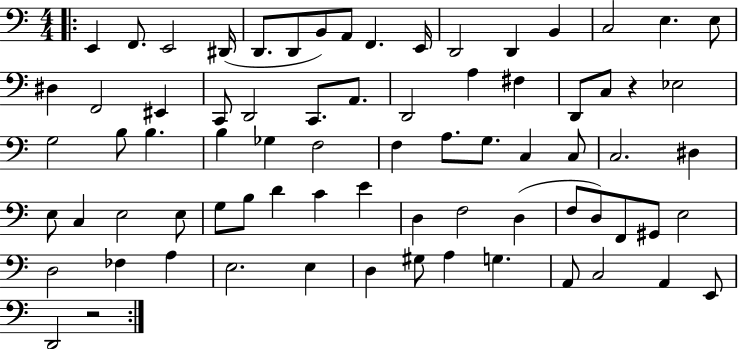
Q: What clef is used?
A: bass